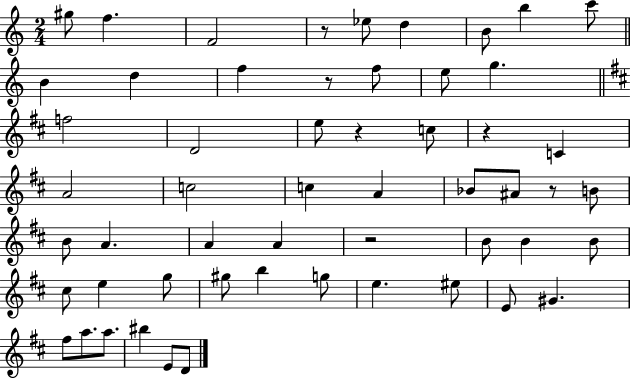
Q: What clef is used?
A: treble